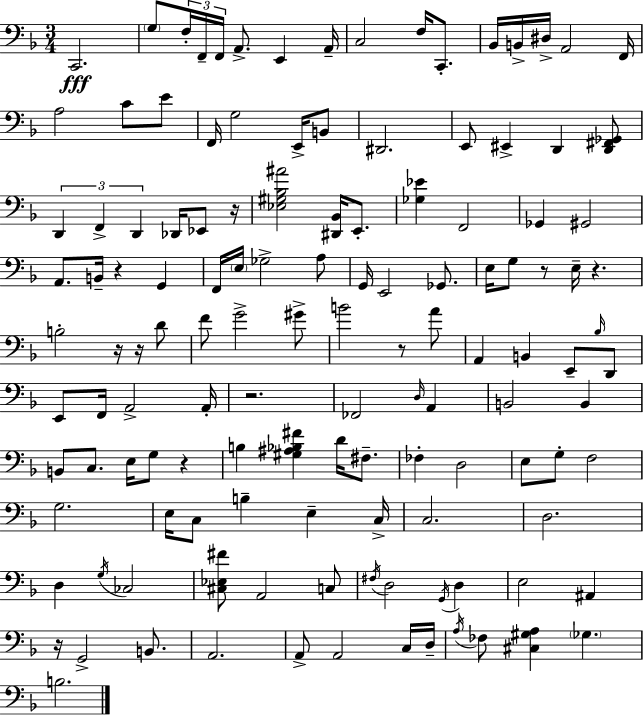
{
  \clef bass
  \numericTimeSignature
  \time 3/4
  \key d \minor
  c,2.\fff | \parenthesize g8 \tuplet 3/2 { f16-. f,16-- f,16 } a,8.-> e,4 a,16-- | c2 f16 c,8.-. | bes,16 b,16-> dis16-> a,2 f,16 | \break a2 c'8 e'8 | f,16 g2 e,16-> b,8 | dis,2. | e,8 eis,4-> d,4 <d, fis, ges,>8 | \break \tuplet 3/2 { d,4 f,4-> d,4 } des,16 ees,8 r16 | <ees gis bes ais'>2 <dis, bes,>16 e,8.-. | <ges ees'>4 f,2 | ges,4 gis,2 | \break a,8. b,16-- r4 g,4 | f,16 \parenthesize e16 ges2-> a8 | g,16 e,2 ges,8. | e16 g8 r8 e16-- r4. | \break b2-. r16 r16 d'8 | f'8 g'2-> gis'8-> | b'2 r8 a'8 | a,4 b,4 e,8-- \grace { bes16 } d,8 | \break e,8 f,16 a,2-> a,16-. | r2. | fes,2 \grace { d16 } a,4 | b,2 b,4 | \break b,8 c8. e16 g8 r4 | b4 <gis ais bes fis'>4 d'16 fis8.-- | fes4-. d2 | e8 g8-. f2 | \break g2. | e16 c8 b4-- e4-- c16-> | c2. | d2. | \break d4 \acciaccatura { g16 } ces2 | <cis ees fis'>8 a,2 c8 | \acciaccatura { fis16 } d2 \acciaccatura { g,16 } d4 | e2 ais,4 | \break r16 g,2-> b,8. | a,2. | a,8-> a,2 c16 d16-- | \acciaccatura { a16 } fes8 <cis gis a>4 \parenthesize ges4. | \break b2. | \bar "|."
}